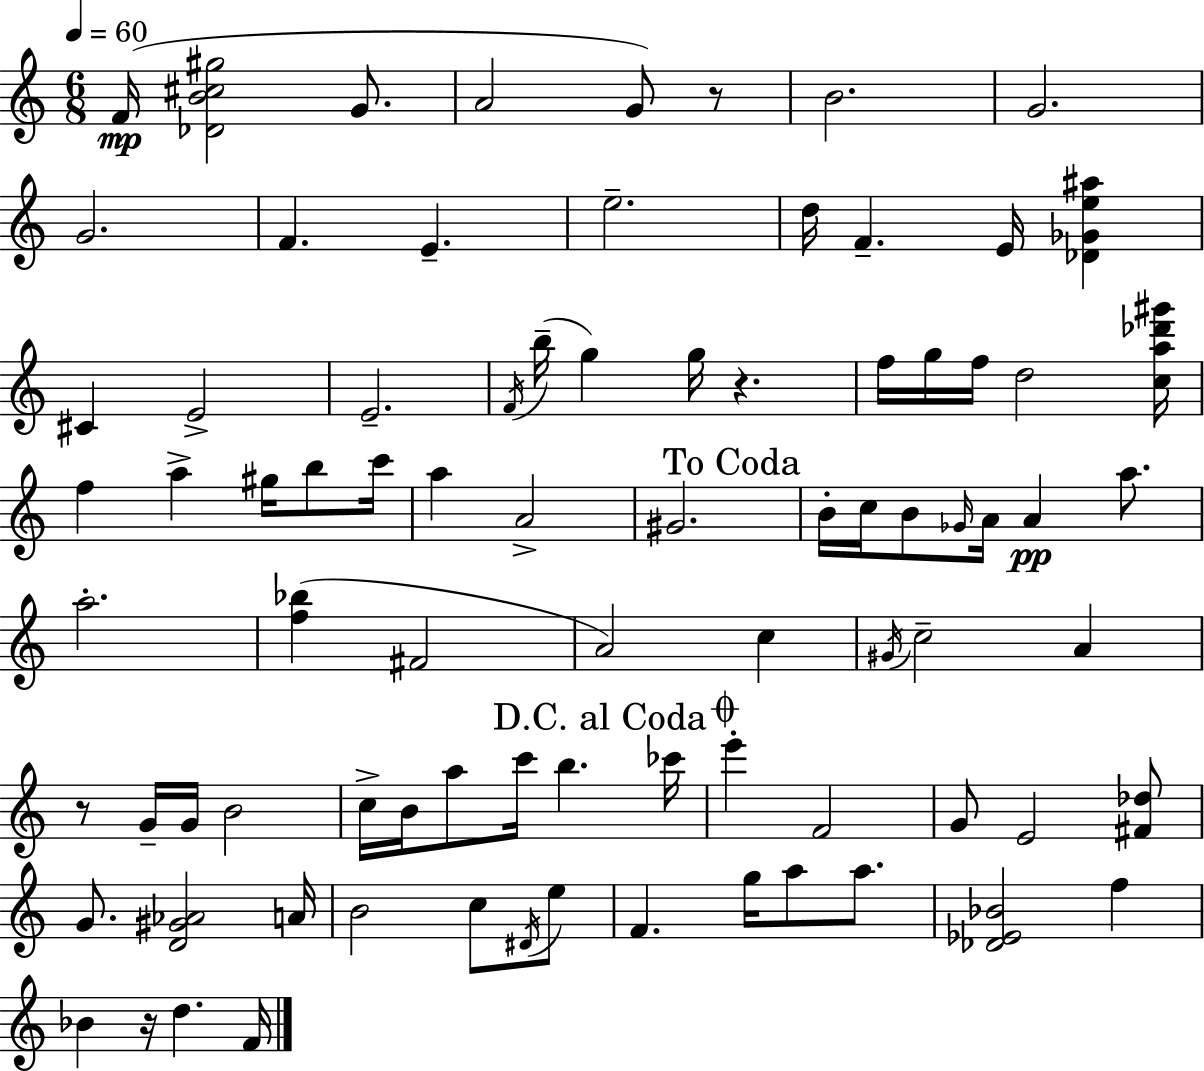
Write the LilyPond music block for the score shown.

{
  \clef treble
  \numericTimeSignature
  \time 6/8
  \key a \minor
  \tempo 4 = 60
  f'16(\mp <des' b' cis'' gis''>2 g'8. | a'2 g'8) r8 | b'2. | g'2. | \break g'2. | f'4. e'4.-- | e''2.-- | d''16 f'4.-- e'16 <des' ges' e'' ais''>4 | \break cis'4 e'2-> | e'2.-- | \acciaccatura { f'16 }( b''16-- g''4) g''16 r4. | f''16 g''16 f''16 d''2 <c'' a'' des''' gis'''>16 | \break f''4 a''4-> gis''16 b''8 c'''16 | a''4 a'2-> | gis'2. | \once \override Score.RehearsalMark.break-visibility = #begin-of-line-invisible \once \override Score.RehearsalMark.self-alignment-X = #RIGHT \mark "To Coda" b'16-. c''16 b'8 \grace { ges'16 } a'16 a'4\pp a''8. | \break a''2.-. | <f'' bes''>4( fis'2 | a'2) c''4 | \acciaccatura { gis'16 } c''2-- a'4 | \break r8 g'16-- g'16 b'2 | c''16-> b'16 a''8 c'''16 b''4. ces'''16 | \once \override Score.RehearsalMark.break-visibility = #begin-of-line-invisible \once \override Score.RehearsalMark.self-alignment-X = #RIGHT \mark "D.C. al Coda" <>^\markup { \musicglyph "scripts.coda" } e'''4-. f'2 | g'8 e'2 <fis' des''>8 | \break g'8. <d' gis' aes'>2 a'16 | b'2 c''8 \acciaccatura { dis'16 } e''8 | f'4. g''16 a''8 a''8. | <des' ees' bes'>2 f''4 | \break bes'4 r16 d''4. f'16 | \bar "|."
}